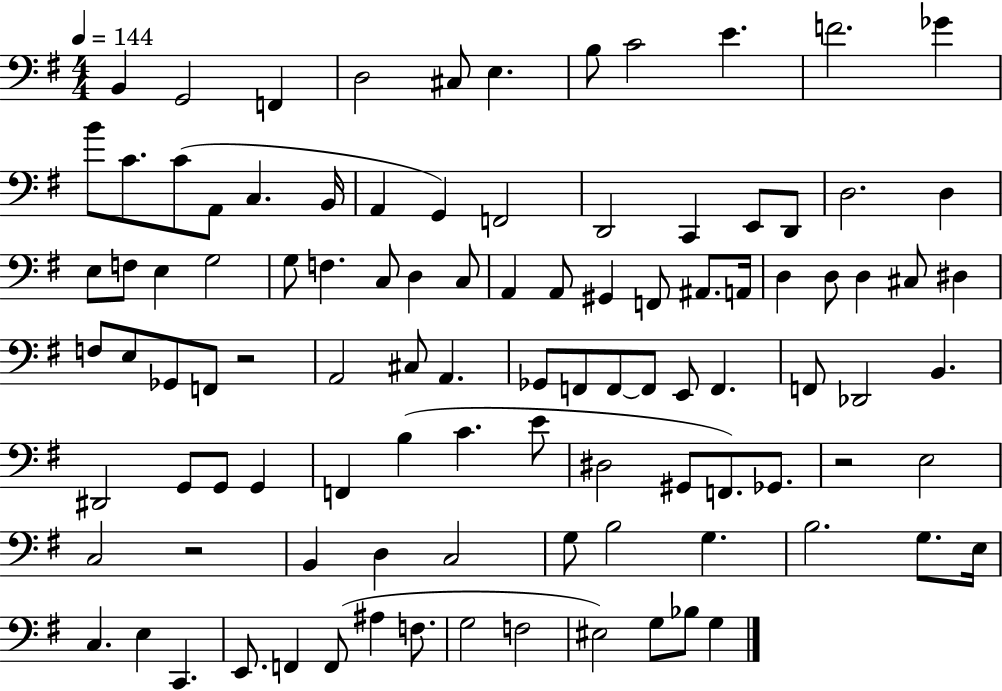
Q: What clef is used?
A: bass